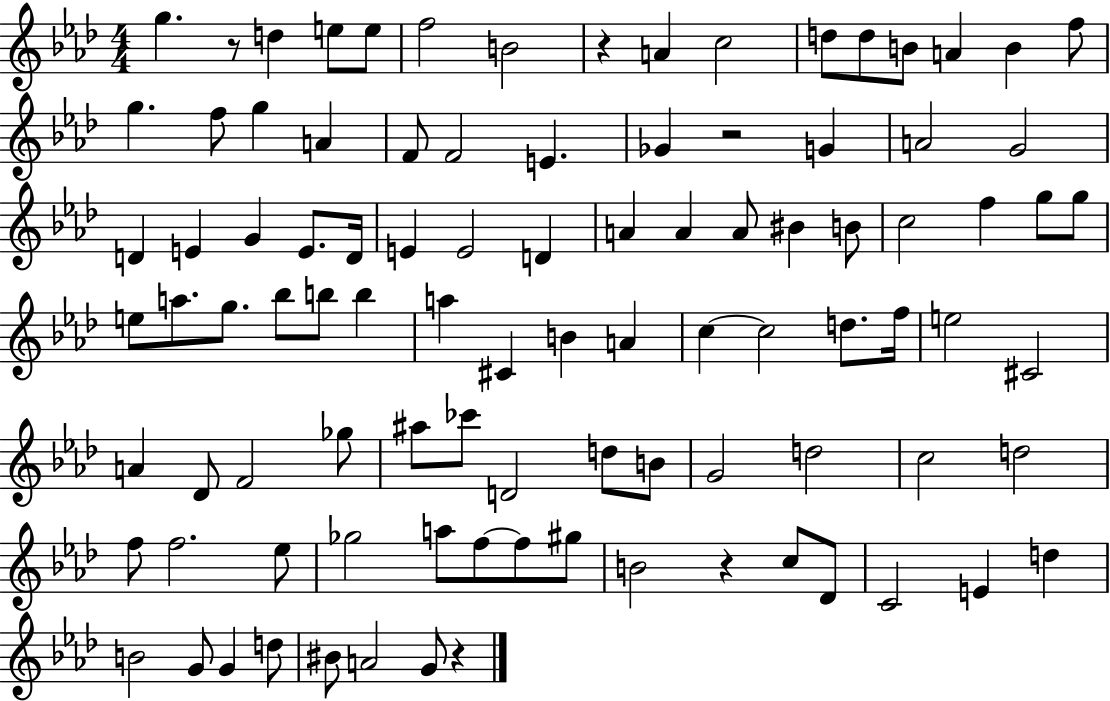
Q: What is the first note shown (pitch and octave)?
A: G5